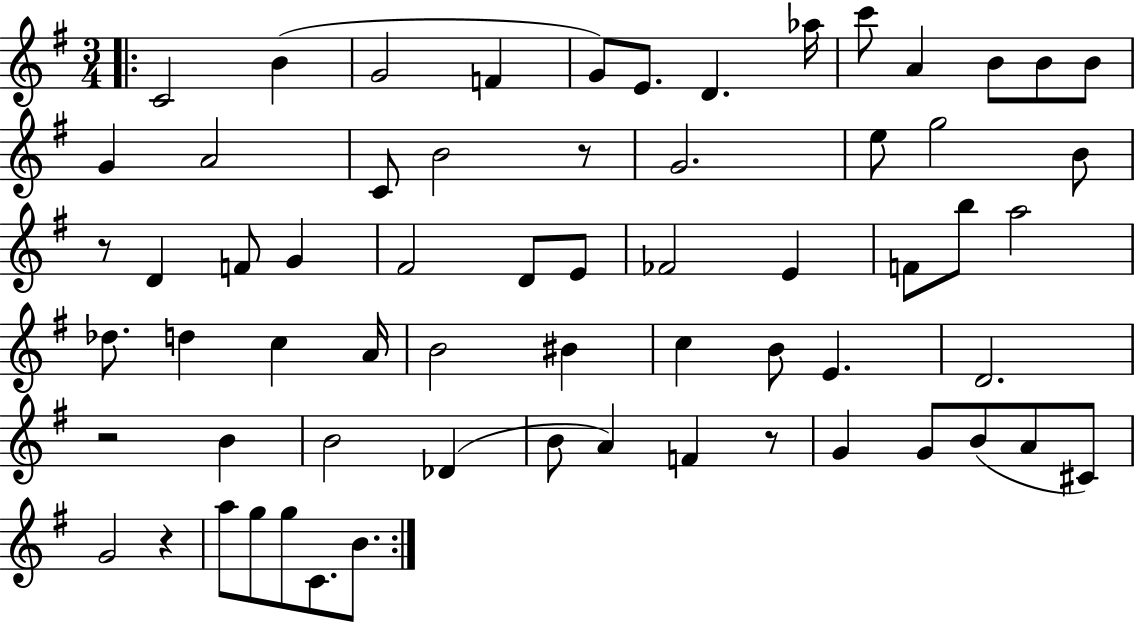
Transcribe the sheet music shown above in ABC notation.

X:1
T:
M:3/4
L:1/8
K:G
|: C4 (B2 | G4 =F2 | G) E3/2 D3 _a/2 | c' A2 B B B |
G2 A4 | C B4 z | G6 | e g4 B |
z D2 =F G2 | F4 D E | _F4 E2 | =F b a4 |
_d3/2 =d2 c2 A/2 | B4 ^B2 | c2 B E3 | D6 |
z4 B2 | B4 (_D2 | B A2) =F2 z | G2 G (B A ^C) |
G4 z2 | a g g C3/2 B3/2 :|